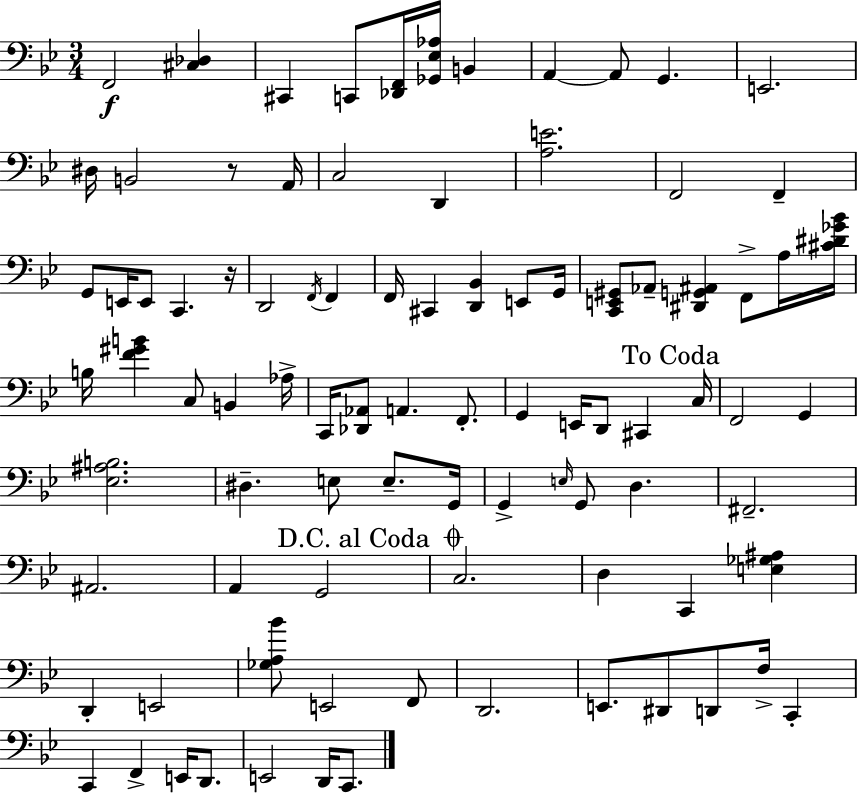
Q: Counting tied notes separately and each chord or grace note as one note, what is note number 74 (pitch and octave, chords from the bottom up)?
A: E2